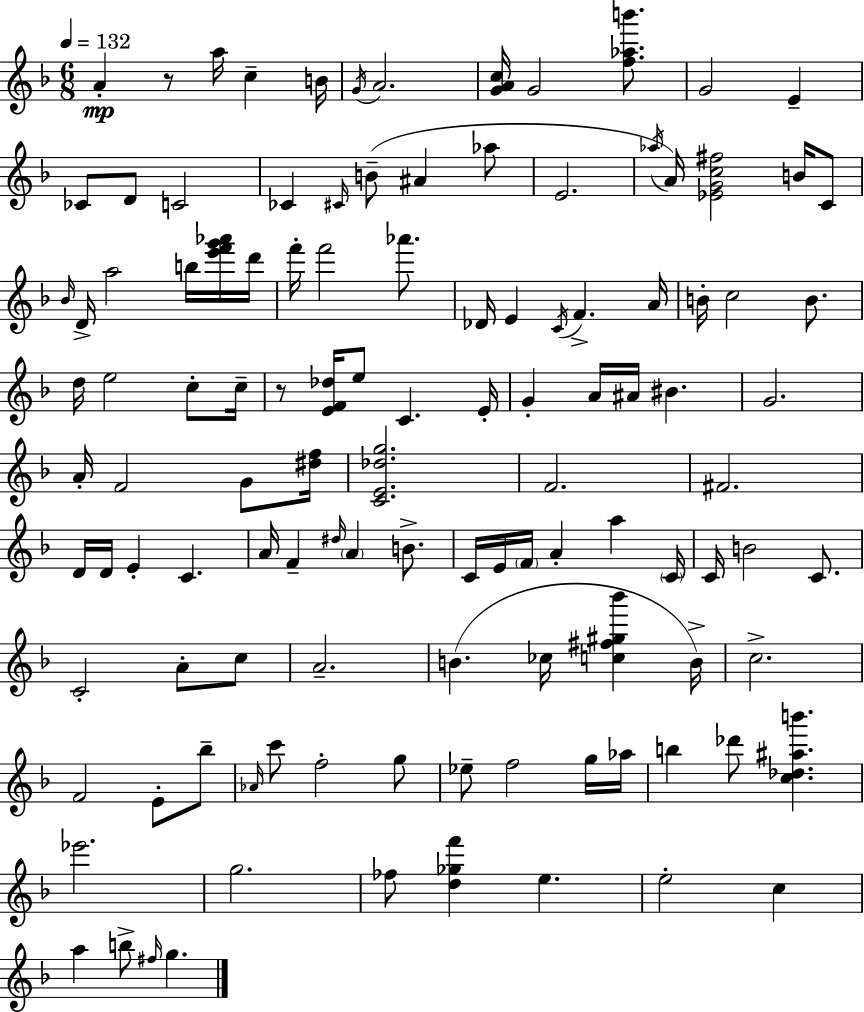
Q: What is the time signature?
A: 6/8